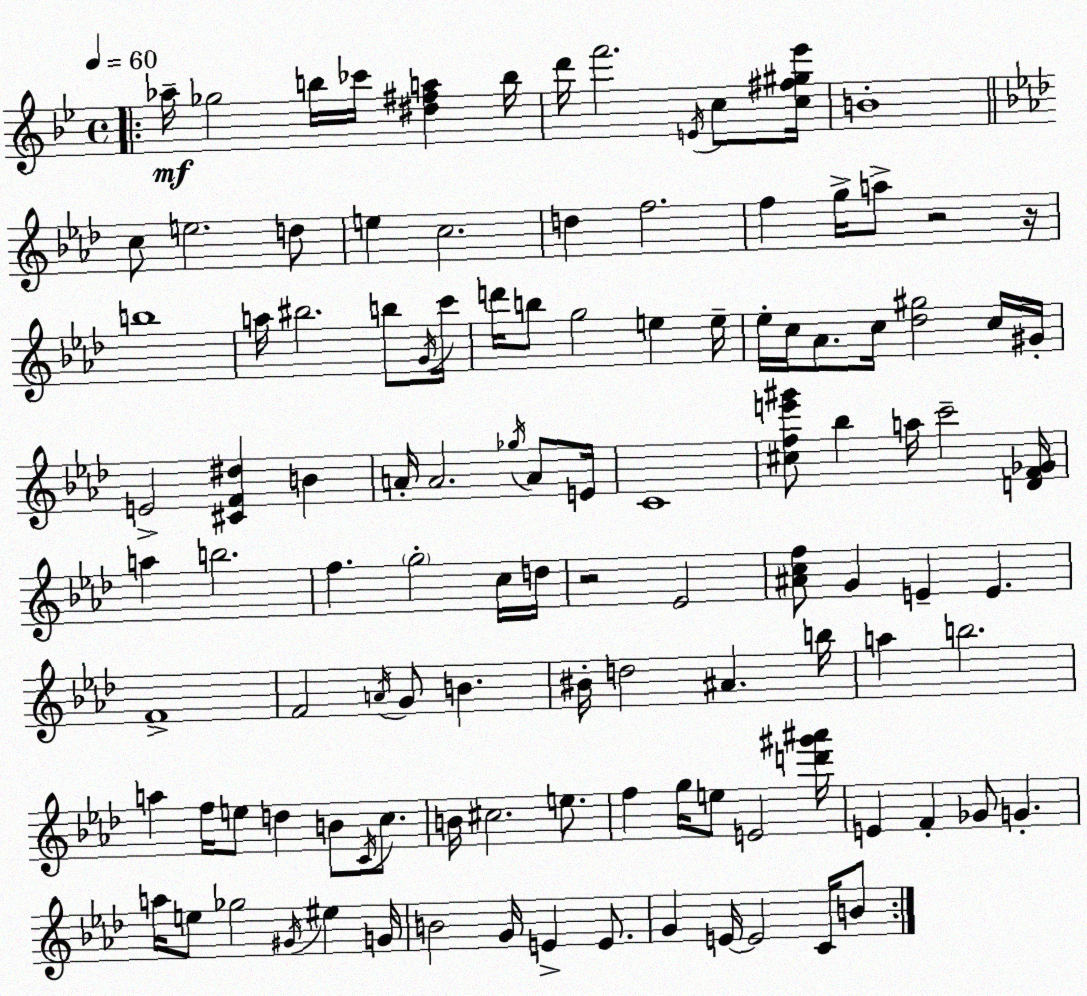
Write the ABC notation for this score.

X:1
T:
M:C
L:1/8
Q:1/4=60
K:Gm
|: !mf!!tenuto!_a/2 _g4 =b/2 _c'/2 [^d^f=a]2 =b/2 | d'/2 f'6 {/=E/2} c [c^f^g_e']/2 | .=B8 ||
K:Fm
c =e6 =d | =e2 c6 | =d2 f6 | f2 !accent!g/2 !accent!=a z4 z/2 |
=b8 | =a/2 ^b6 =b {/G/2} c'/2 | =d'/2 =b g4 =e2 !tenuto!=e/2 | .e/2 c/2 A3/2 c/2 [d^g]4 c/2 .^G/2 |
!accent!=E4 [^CF^d]2 =B2 | .=A/2 =A6 {/_g/2} =A =E/2 | C8 | [^cf=e'^g'] b2 =a/2 !tenuto!=c'4 [=DF_G]/2 |
=a2 =b6 | f3 .g4 c/2 =d/2 | z4 E4 | [^Acf] G2 !tenuto!=E2 =E3 |
!accent!F8 | F4 {/=A/2} G =B3 | .^B/2 =d4 ^A3 =b/2 | =a2 =b6 |
=a2 f/2 =e =d2 =B {/C/2} c3/2 | =B/2 ^c6 =e3/2 | f2 g/2 =e =E4 [=d'^g'^a']/2 | =E2 .F2 _G .=G3 |
=a/2 =e _g4 {/^G/2} ^e2 =G/2 | =B4 G/2 !accent!=E2 =E3/2 | G2 =E/2- =E4 C/2 =B :|